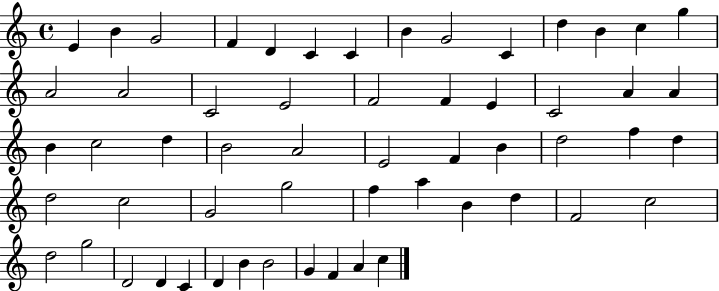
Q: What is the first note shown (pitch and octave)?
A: E4